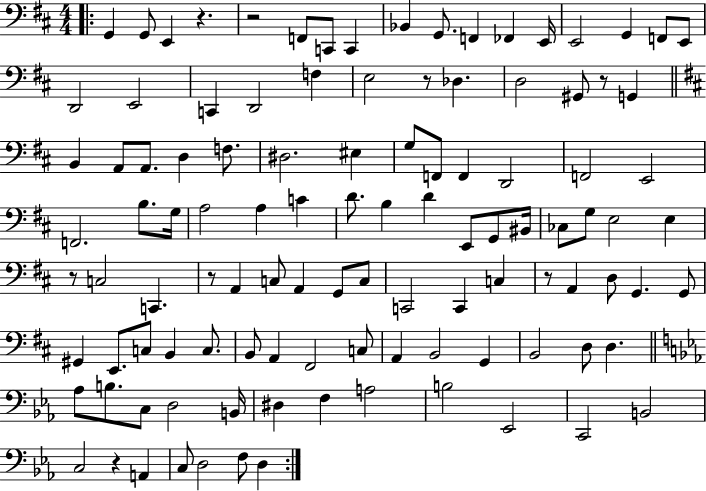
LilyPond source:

{
  \clef bass
  \numericTimeSignature
  \time 4/4
  \key d \major
  \repeat volta 2 { \bar ".|:" g,4 g,8 e,4 r4. | r2 f,8 c,8 c,4 | bes,4 g,8. f,4 fes,4 e,16 | e,2 g,4 f,8 e,8 | \break d,2 e,2 | c,4 d,2 f4 | e2 r8 des4. | d2 gis,8 r8 g,4 | \break \bar "||" \break \key d \major b,4 a,8 a,8. d4 f8. | dis2. eis4 | g8 f,8 f,4 d,2 | f,2 e,2 | \break f,2. b8. g16 | a2 a4 c'4 | d'8. b4 d'4 e,8 g,8 bis,16 | ces8 g8 e2 e4 | \break r8 c2 c,4. | r8 a,4 c8 a,4 g,8 c8 | c,2 c,4 c4 | r8 a,4 d8 g,4. g,8 | \break gis,4 e,8. c8 b,4 c8. | b,8 a,4 fis,2 c8 | a,4 b,2 g,4 | b,2 d8 d4. | \break \bar "||" \break \key ees \major aes8 b8. c8 d2 b,16 | dis4 f4 a2 | b2 ees,2 | c,2 b,2 | \break c2 r4 a,4 | c8 d2 f8 d4 | }
}